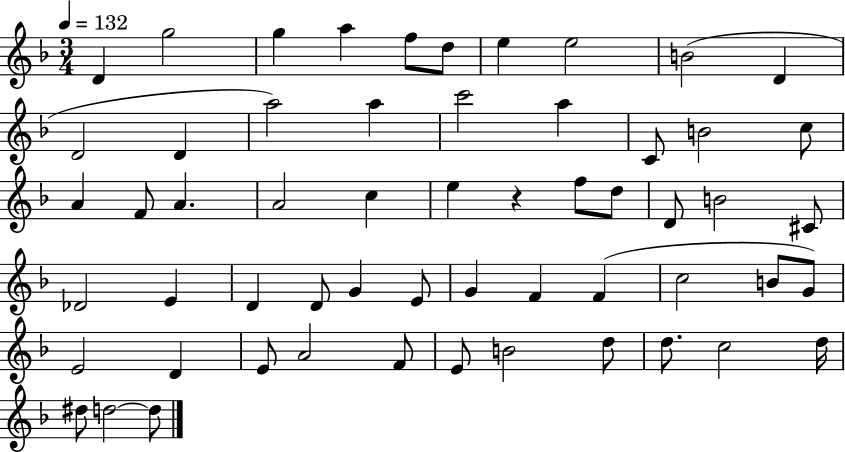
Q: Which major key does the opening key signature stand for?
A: F major